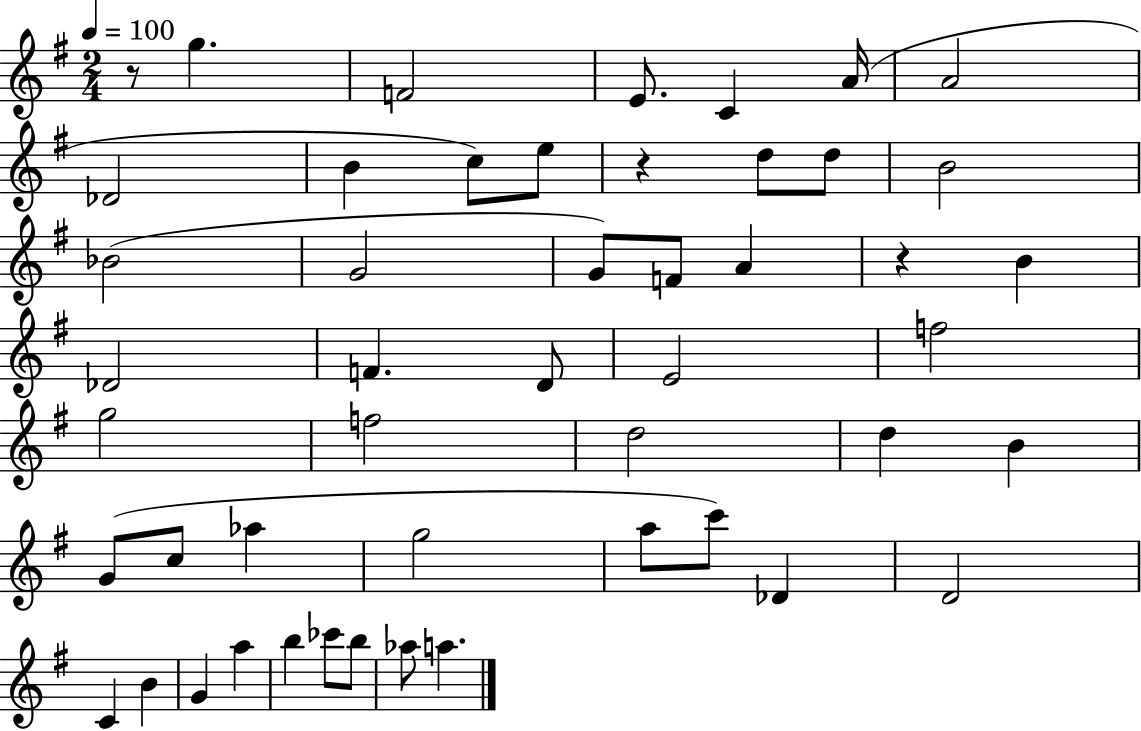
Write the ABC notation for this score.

X:1
T:
M:2/4
L:1/8
Q:1/4=100
K:G
z g3 | =F4 | E3/2 C2 (A/2 | A4 |
_D4 | B2 c) e | z2 d d | B4 |
(_B4 | G4 | G) =F A2 | z2 B2 |
_D4 | =F3 D | E4 | =f4 |
g4 | =f4 | d4 | d2 B2 |
(G c _a2 | g4 | a c') _D2 | D4 |
C2 B2 | G2 a2 | b2 _c' b | _a =a3 |]